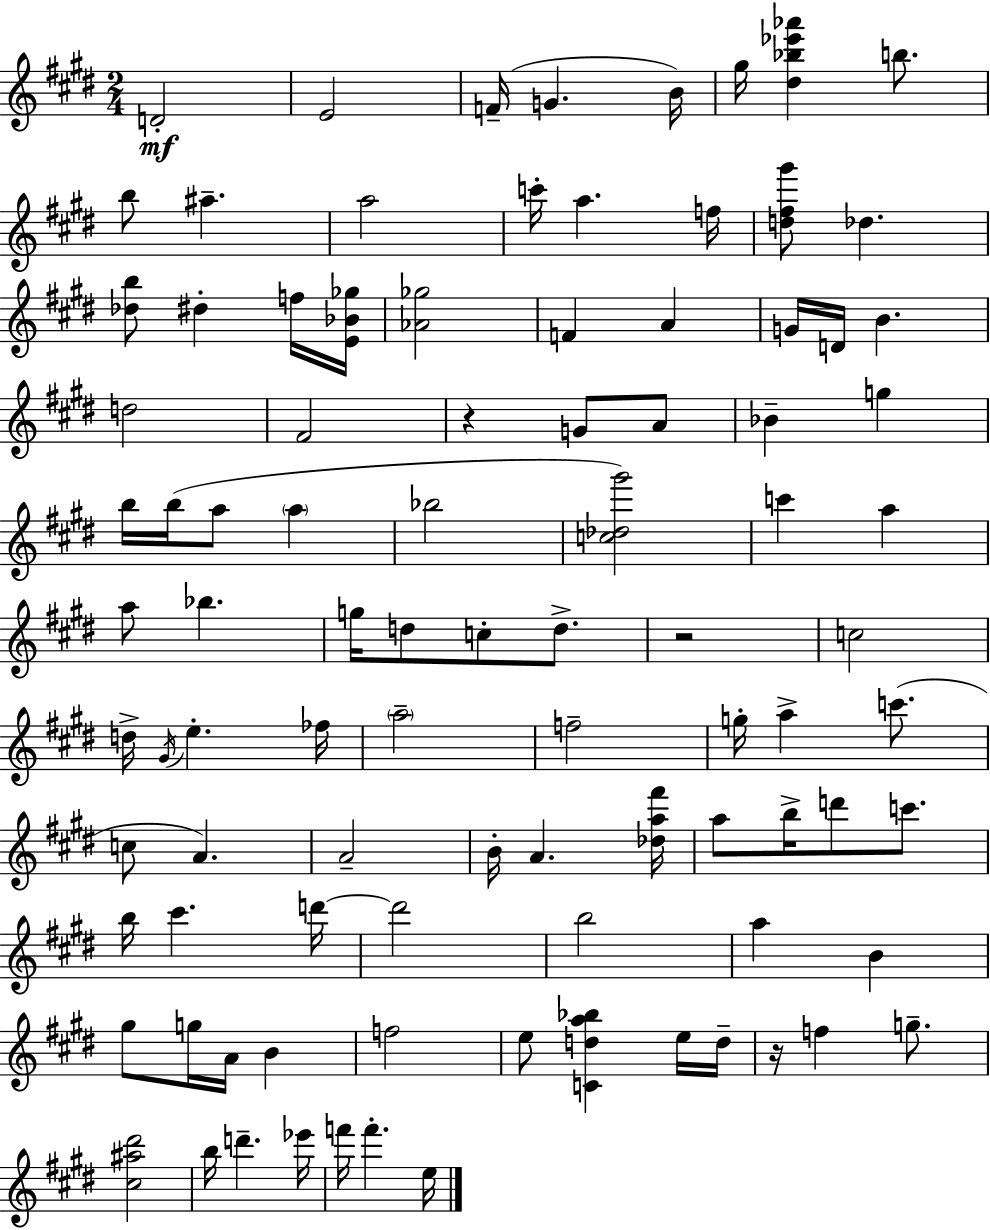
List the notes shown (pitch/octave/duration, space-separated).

D4/h E4/h F4/s G4/q. B4/s G#5/s [D#5,Bb5,Eb6,Ab6]/q B5/e. B5/e A#5/q. A5/h C6/s A5/q. F5/s [D5,F#5,G#6]/e Db5/q. [Db5,B5]/e D#5/q F5/s [E4,Bb4,Gb5]/s [Ab4,Gb5]/h F4/q A4/q G4/s D4/s B4/q. D5/h F#4/h R/q G4/e A4/e Bb4/q G5/q B5/s B5/s A5/e A5/q Bb5/h [C5,Db5,G#6]/h C6/q A5/q A5/e Bb5/q. G5/s D5/e C5/e D5/e. R/h C5/h D5/s {G#4/s} E5/q. Fb5/s A5/h F5/h G5/s A5/q C6/e. C5/e A4/q. A4/h B4/s A4/q. [Db5,A5,F#6]/s A5/e B5/s D6/e C6/e. B5/s C#6/q. D6/s D6/h B5/h A5/q B4/q G#5/e G5/s A4/s B4/q F5/h E5/e [C4,D5,A5,Bb5]/q E5/s D5/s R/s F5/q G5/e. [C#5,A#5,D#6]/h B5/s D6/q. Eb6/s F6/s F6/q. E5/s